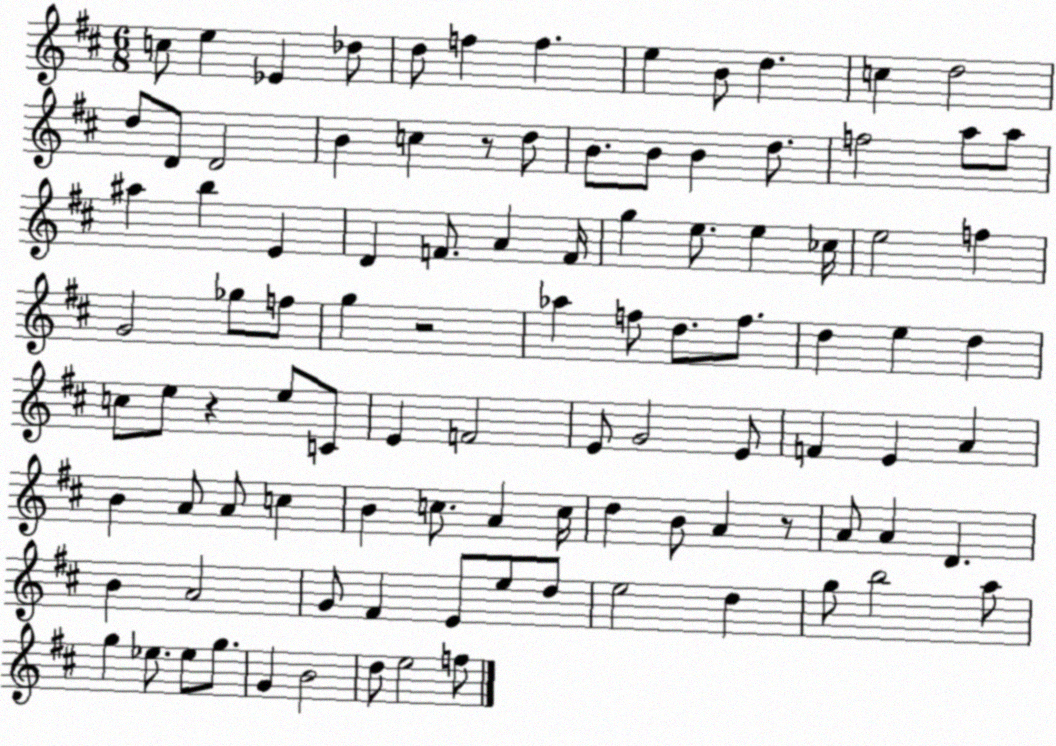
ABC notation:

X:1
T:
M:6/8
L:1/8
K:D
=c e2 _E2 _d | d =f2 =f3 | e2 B d3 | =c2 d4 |
d D D4 | B2 =c2 z d | B3/2 B B2 d3/2 | =f4 a a |
^a2 b2 E2 | D2 =F3/2 A2 =F/2 | g2 e3/2 e2 _c/2 | e4 =f2 |
G4 _g =f | g2 z4 | _a2 =f d3/2 =f3/2 | d2 e2 d2 |
=c e z2 e =C | E2 =F4 | E G4 E | =F2 E2 A2 |
B2 A A =c2 | B2 =c3/2 A2 =c/2 | d2 B A2 z | A A2 D3 |
B2 A4 | G F2 E e d | e4 d2 | g b4 a |
g2 _e3/2 _e g3/2 | G2 B4 | d e4 =f |]